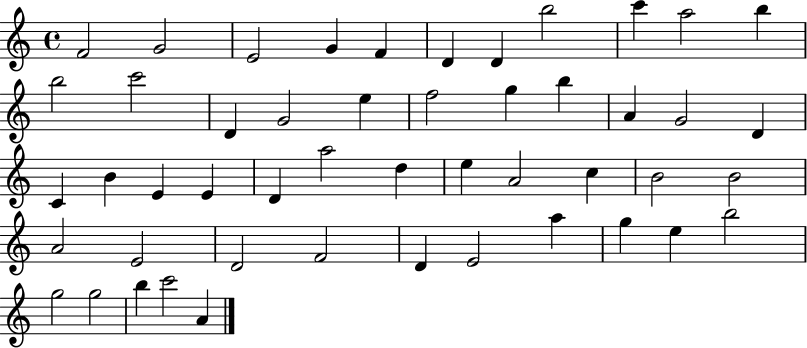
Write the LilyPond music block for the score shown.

{
  \clef treble
  \time 4/4
  \defaultTimeSignature
  \key c \major
  f'2 g'2 | e'2 g'4 f'4 | d'4 d'4 b''2 | c'''4 a''2 b''4 | \break b''2 c'''2 | d'4 g'2 e''4 | f''2 g''4 b''4 | a'4 g'2 d'4 | \break c'4 b'4 e'4 e'4 | d'4 a''2 d''4 | e''4 a'2 c''4 | b'2 b'2 | \break a'2 e'2 | d'2 f'2 | d'4 e'2 a''4 | g''4 e''4 b''2 | \break g''2 g''2 | b''4 c'''2 a'4 | \bar "|."
}